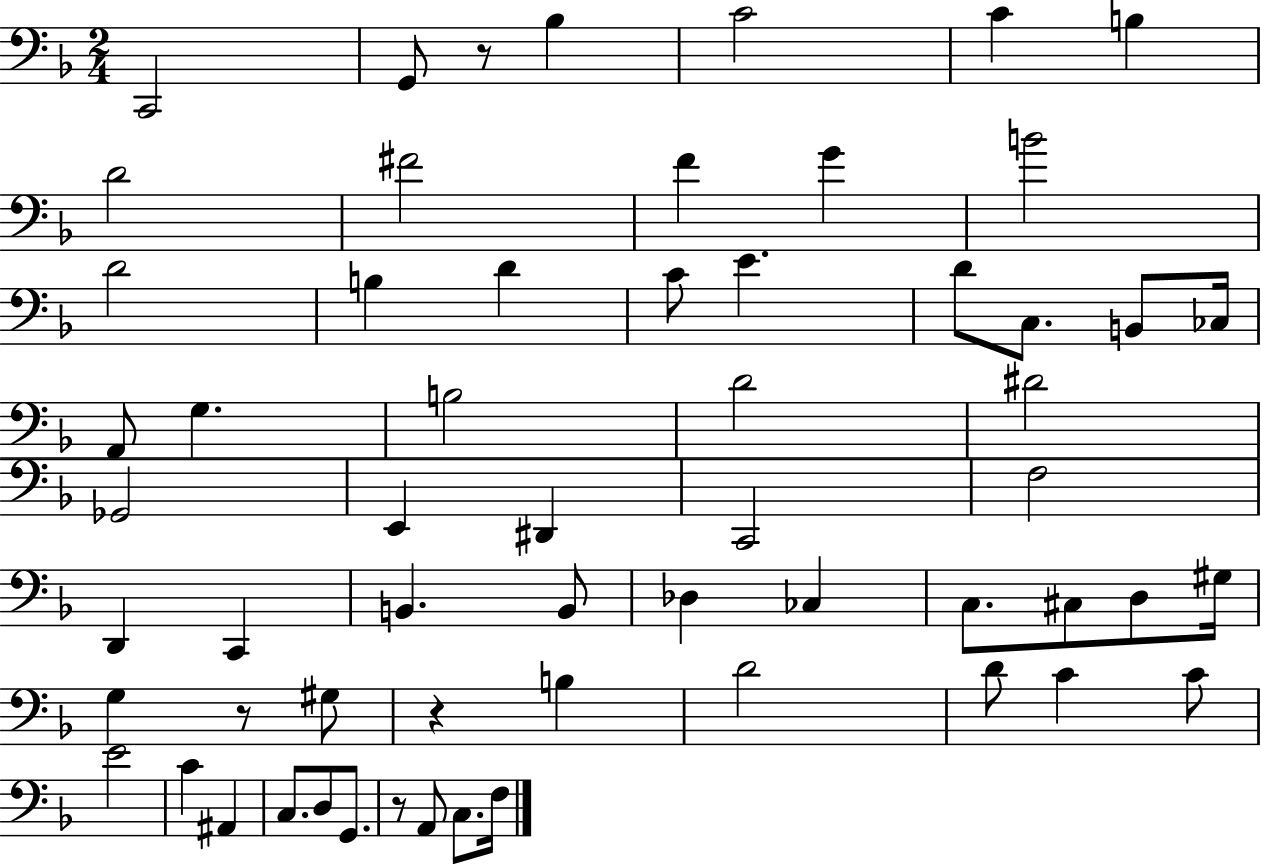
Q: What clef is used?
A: bass